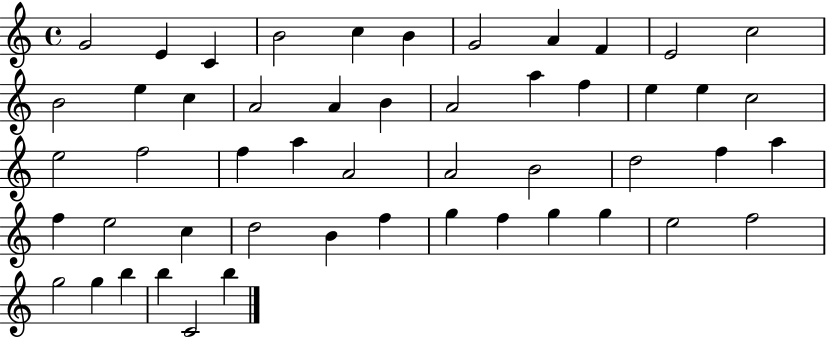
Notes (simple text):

G4/h E4/q C4/q B4/h C5/q B4/q G4/h A4/q F4/q E4/h C5/h B4/h E5/q C5/q A4/h A4/q B4/q A4/h A5/q F5/q E5/q E5/q C5/h E5/h F5/h F5/q A5/q A4/h A4/h B4/h D5/h F5/q A5/q F5/q E5/h C5/q D5/h B4/q F5/q G5/q F5/q G5/q G5/q E5/h F5/h G5/h G5/q B5/q B5/q C4/h B5/q